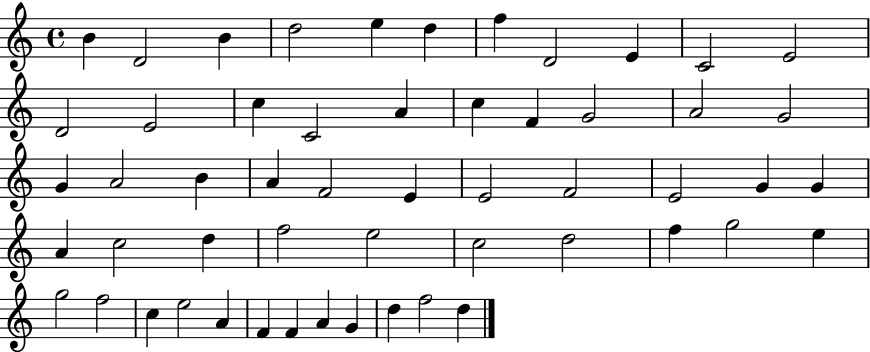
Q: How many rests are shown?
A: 0